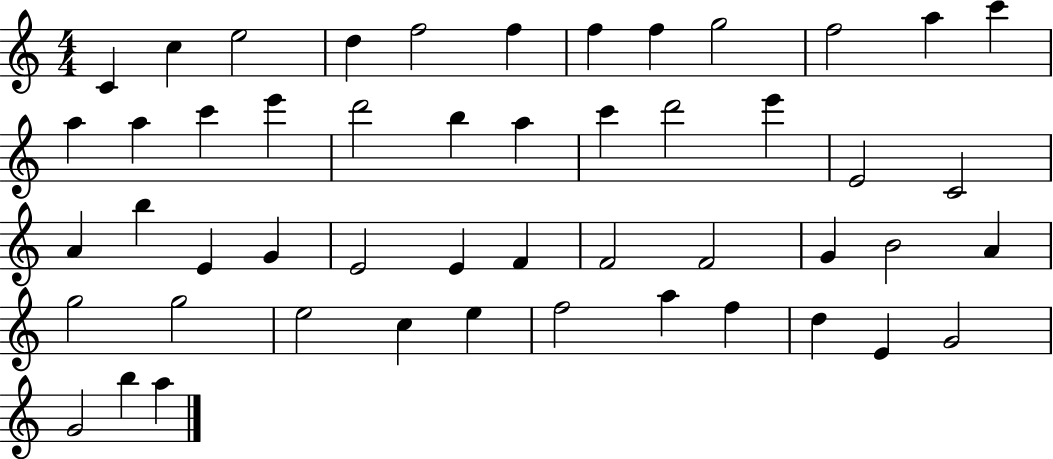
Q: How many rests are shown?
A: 0